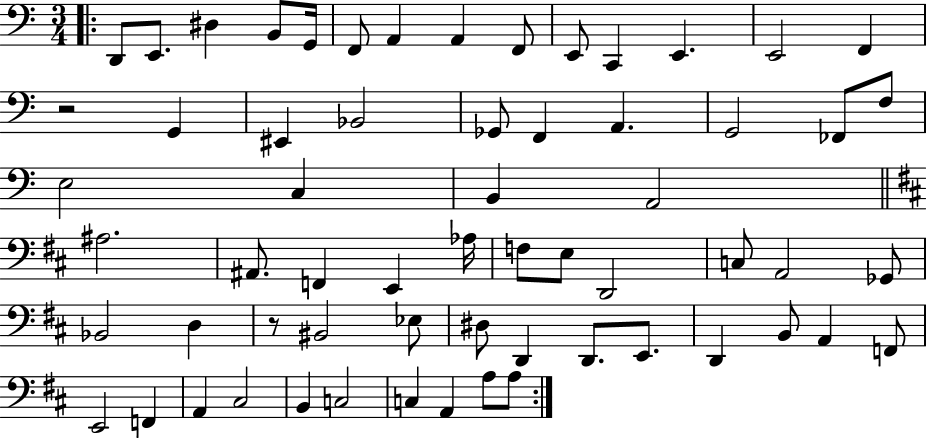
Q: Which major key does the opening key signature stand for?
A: C major